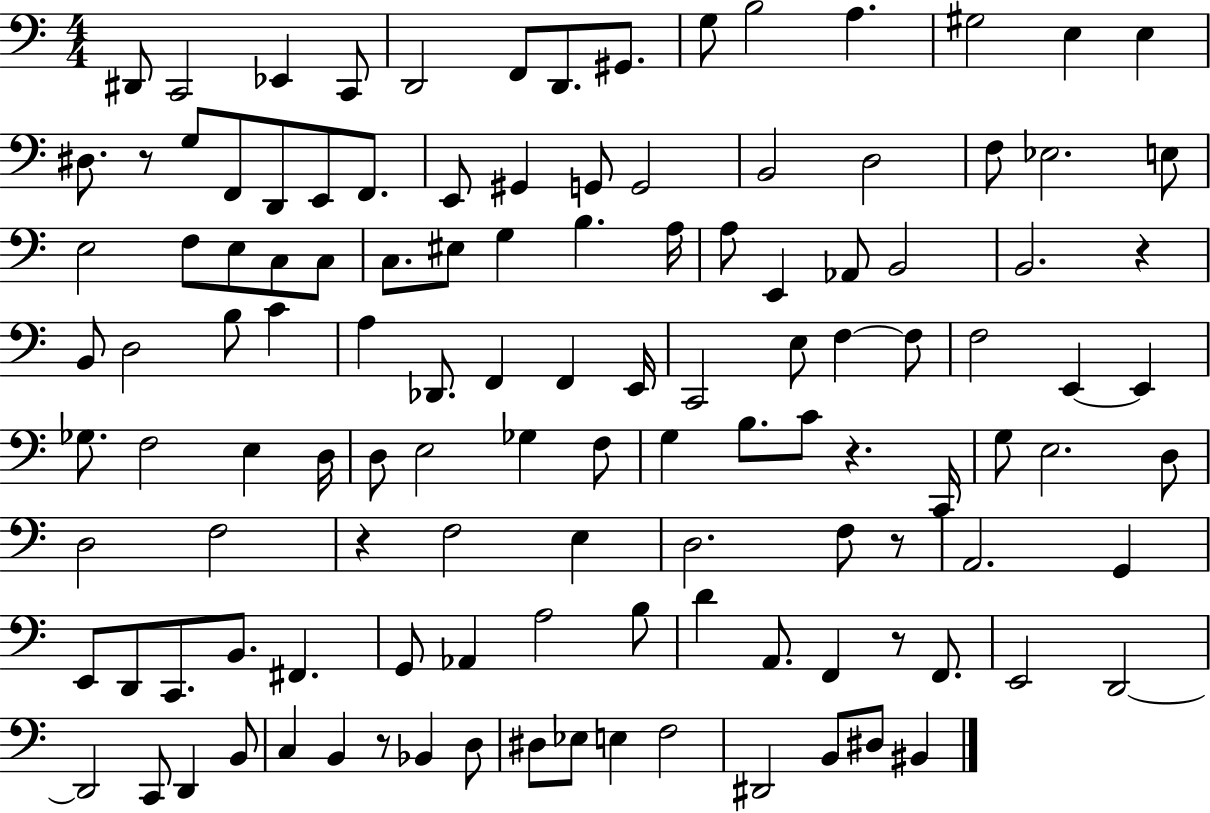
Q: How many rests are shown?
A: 7